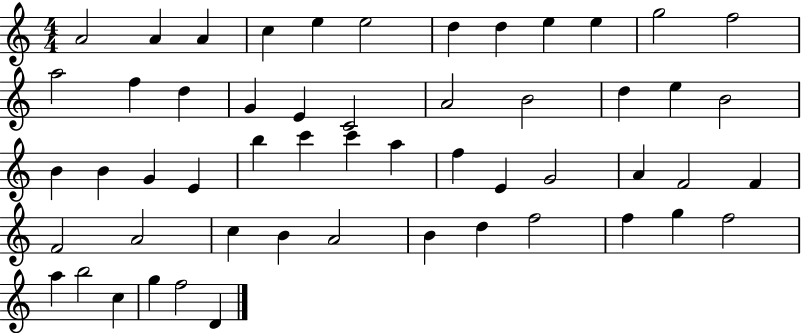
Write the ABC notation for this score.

X:1
T:
M:4/4
L:1/8
K:C
A4 A2 A2 | c2 e2 e4 | d2 d2 e2 e2 | g4 f4 |
a4 f2 d2 | G2 E2 C4 | A4 B4 | d2 e2 B4 |
B2 B2 G2 E2 | b2 c'2 c'2 a2 | f2 E2 G4 | A2 F4 F2 |
F4 A4 | c2 B2 A4 | B2 d2 f4 | f2 g2 f4 |
a2 b4 c2 | g2 f4 D2 |]